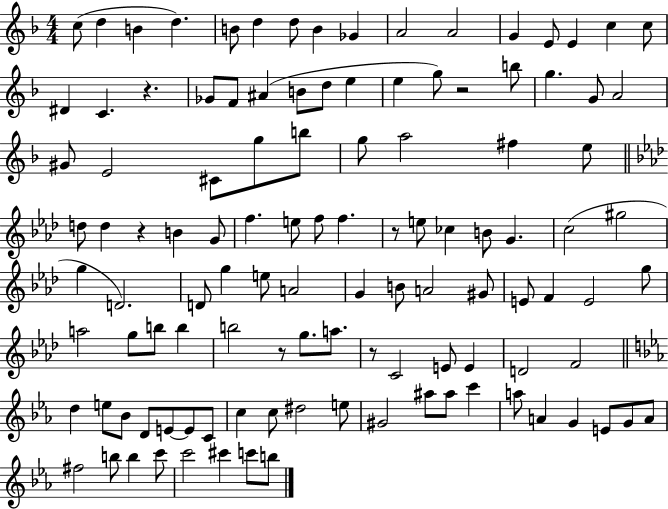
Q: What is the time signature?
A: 4/4